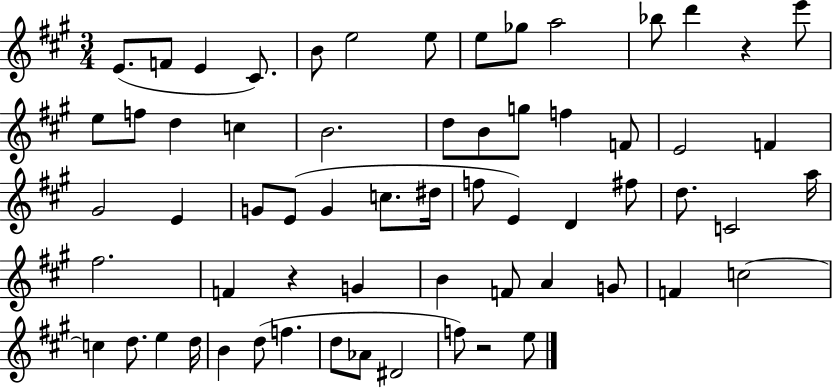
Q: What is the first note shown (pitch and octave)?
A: E4